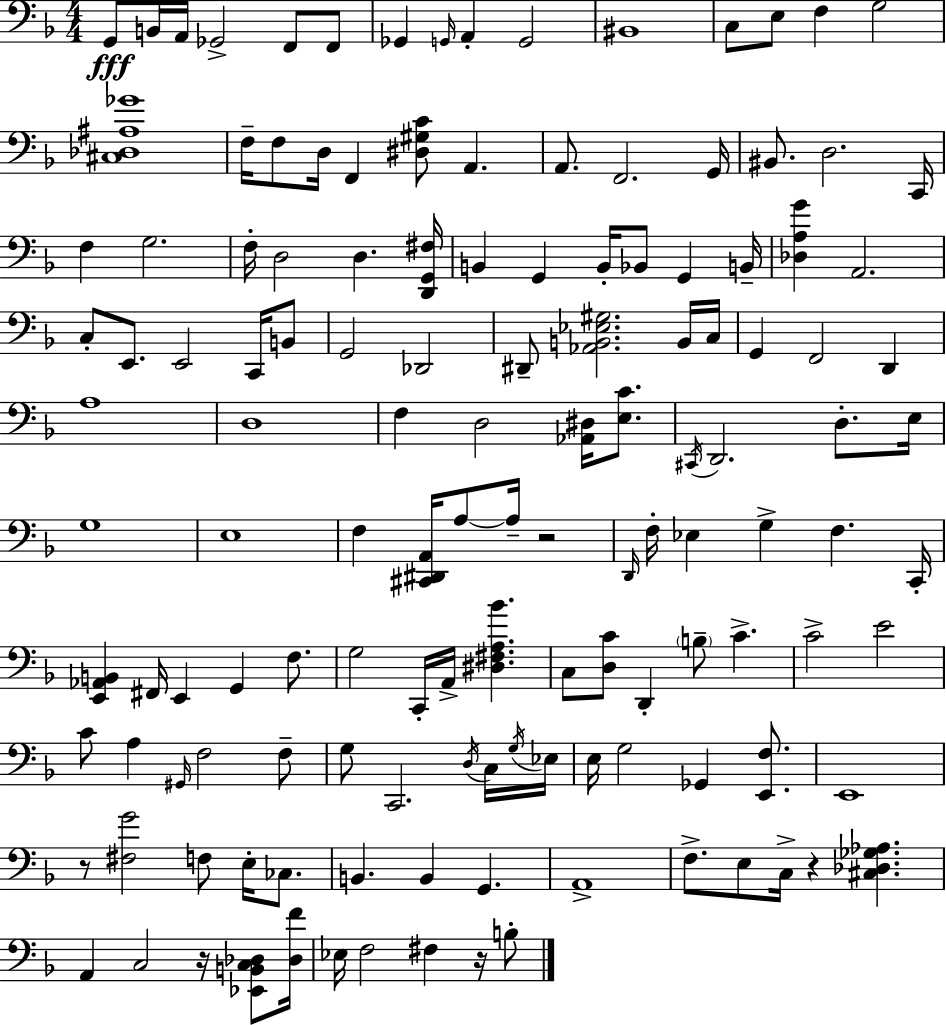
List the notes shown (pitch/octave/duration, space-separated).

G2/e B2/s A2/s Gb2/h F2/e F2/e Gb2/q {G2/s} A2/q G2/h B#2/w C3/e E3/e F3/q G3/h [C#3,Db3,A#3,Gb4]/w F3/s F3/e D3/s F2/q [D#3,G#3,C4]/e A2/q. A2/e. F2/h. G2/s B#2/e. D3/h. C2/s F3/q G3/h. F3/s D3/h D3/q. [D2,G2,F#3]/s B2/q G2/q B2/s Bb2/e G2/q B2/s [Db3,A3,G4]/q A2/h. C3/e E2/e. E2/h C2/s B2/e G2/h Db2/h D#2/e [Ab2,B2,Eb3,G#3]/h. B2/s C3/s G2/q F2/h D2/q A3/w D3/w F3/q D3/h [Ab2,D#3]/s [E3,C4]/e. {C#2/s} D2/h. D3/e. E3/s G3/w E3/w F3/q [C#2,D#2,A2]/s A3/e A3/s R/h {D2/s} F3/s Eb3/q G3/q F3/q. C2/s [E2,Ab2,B2]/q F#2/s E2/q G2/q F3/e. G3/h C2/s A2/s [D#3,F#3,A3,Bb4]/q. C3/e [D3,C4]/e D2/q B3/e C4/q. C4/h E4/h C4/e A3/q {G#2/s} F3/h F3/e G3/e C2/h. {D3/s} C3/s {G3/s} Eb3/s E3/s G3/h Gb2/q [E2,F3]/e. E2/w R/e [F#3,G4]/h F3/e E3/s Cb3/e. B2/q. B2/q G2/q. A2/w F3/e. E3/e C3/s R/q [C#3,Db3,Gb3,Ab3]/q. A2/q C3/h R/s [Eb2,B2,C3,Db3]/e [Db3,F4]/s Eb3/s F3/h F#3/q R/s B3/e